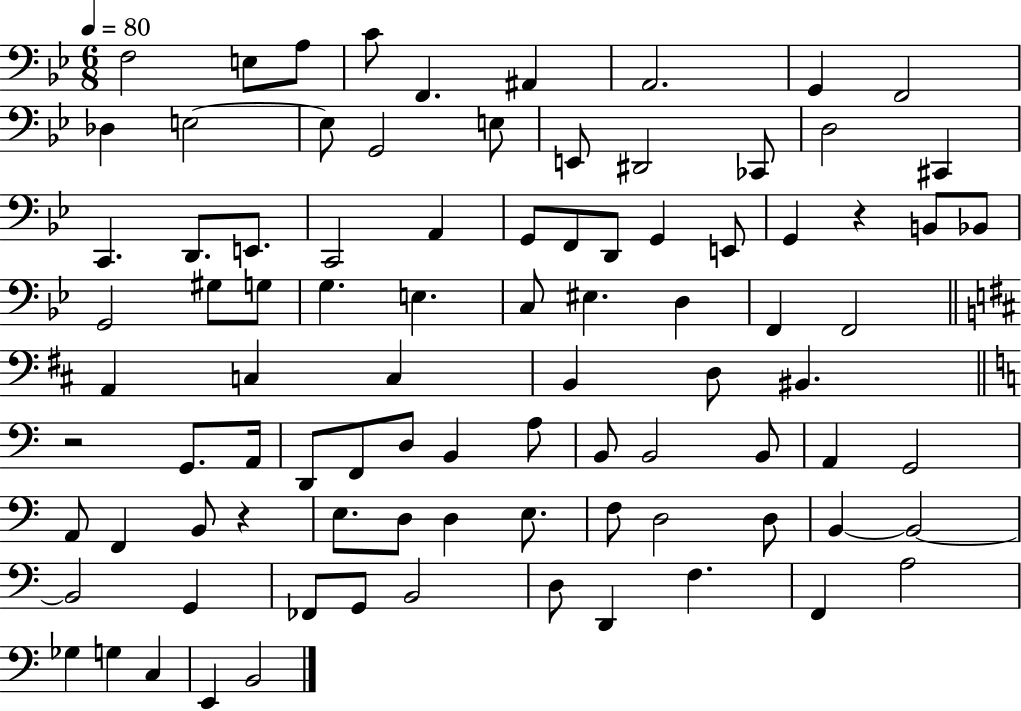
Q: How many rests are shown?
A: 3